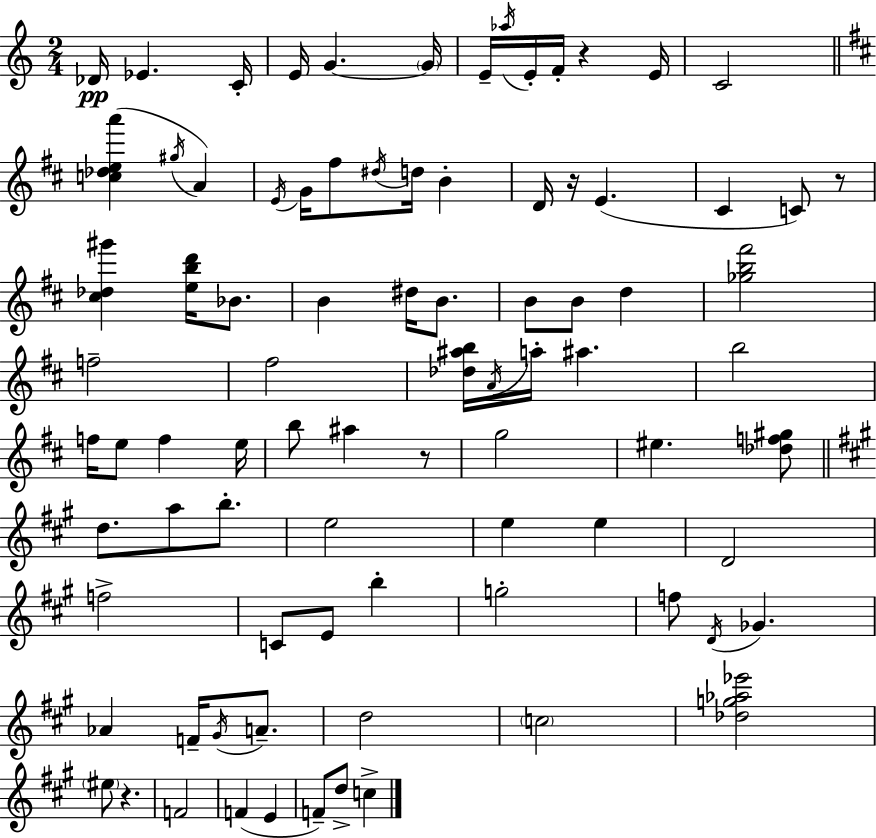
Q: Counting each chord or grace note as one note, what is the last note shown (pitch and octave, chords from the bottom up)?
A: C5